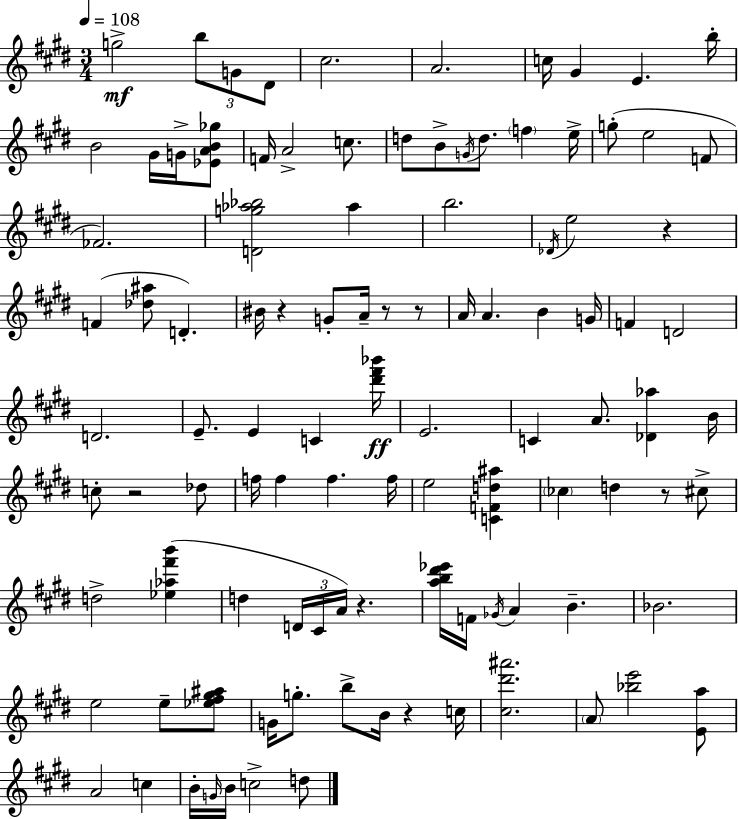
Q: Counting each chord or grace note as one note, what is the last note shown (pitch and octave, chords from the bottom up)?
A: D5